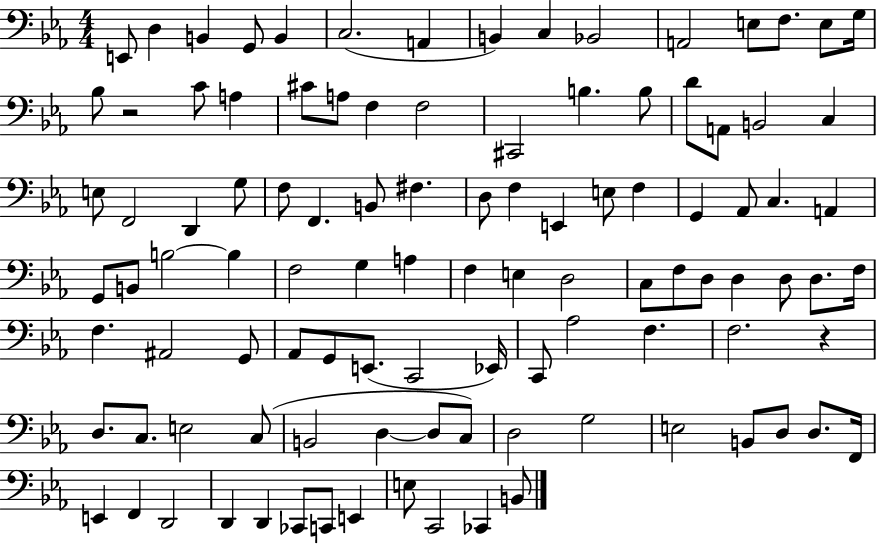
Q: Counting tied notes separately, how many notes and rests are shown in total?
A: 104